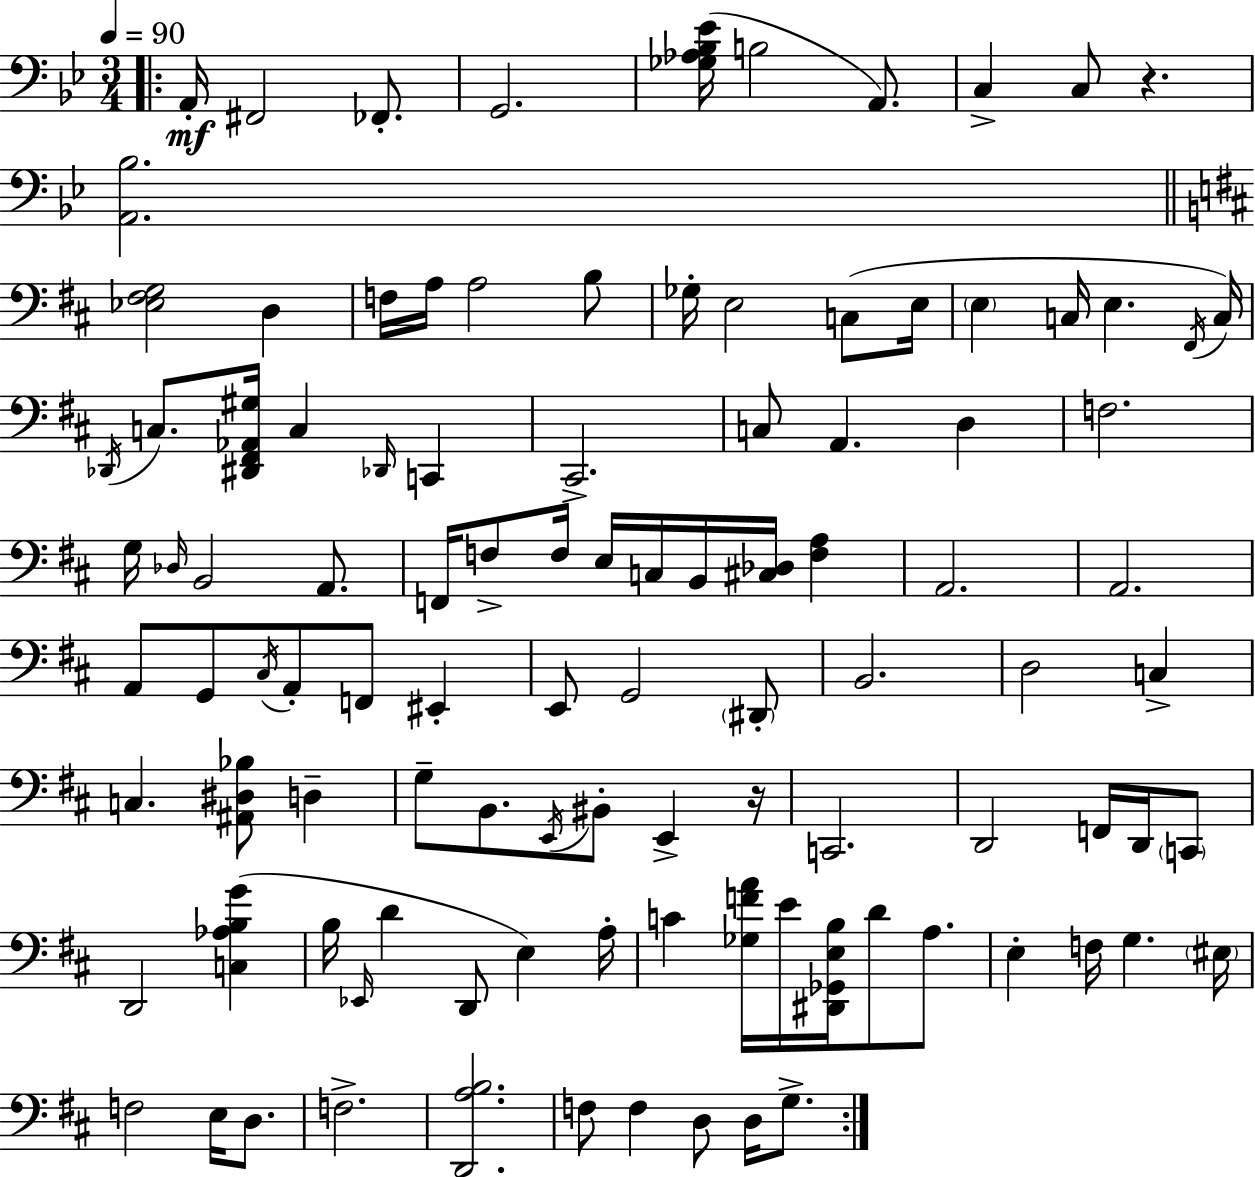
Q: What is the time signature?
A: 3/4